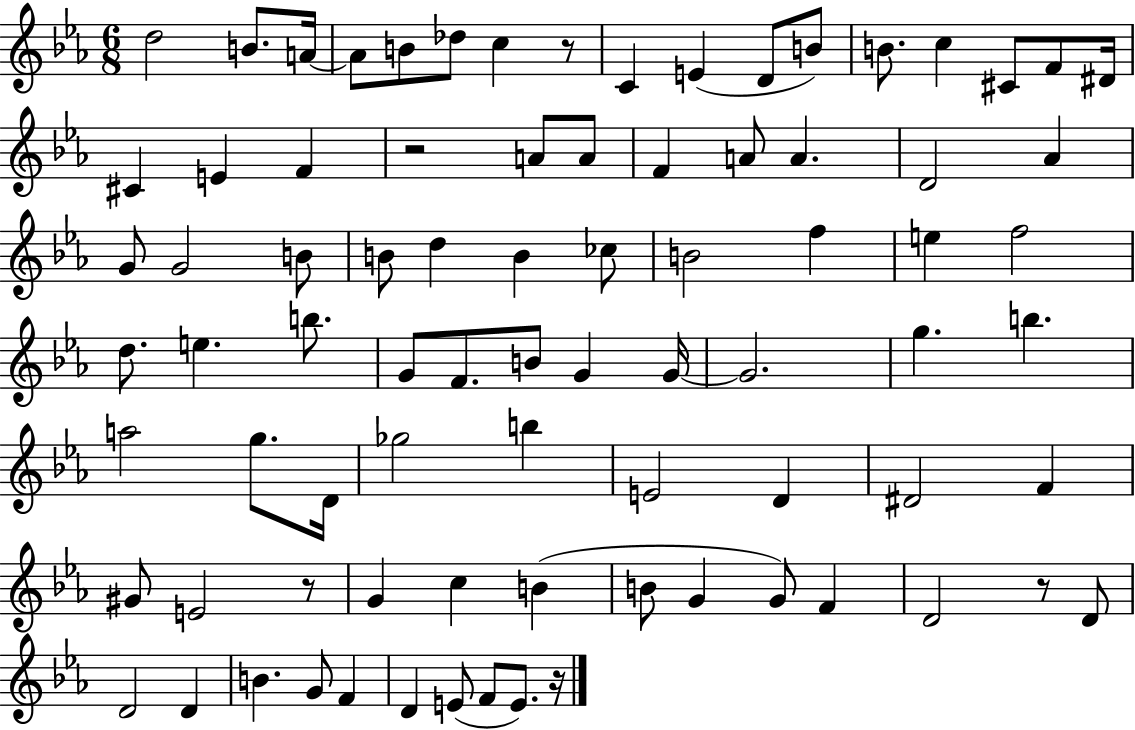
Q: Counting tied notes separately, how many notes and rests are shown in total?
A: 82